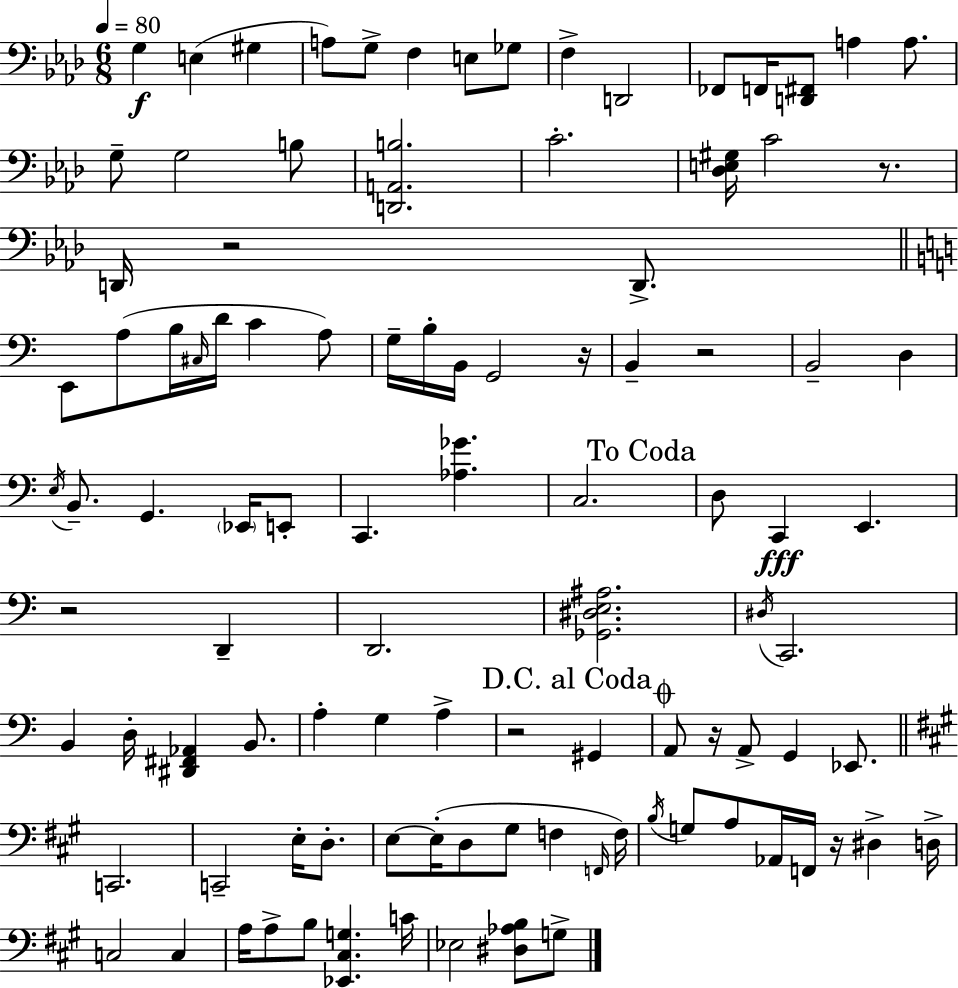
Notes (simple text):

G3/q E3/q G#3/q A3/e G3/e F3/q E3/e Gb3/e F3/q D2/h Fb2/e F2/s [D2,F#2]/e A3/q A3/e. G3/e G3/h B3/e [D2,A2,B3]/h. C4/h. [Db3,E3,G#3]/s C4/h R/e. D2/s R/h D2/e. E2/e A3/e B3/s {C#3/s} D4/s C4/q A3/e G3/s B3/s B2/s G2/h R/s B2/q R/h B2/h D3/q {E3/s} B2/e. G2/q. Eb2/s E2/e C2/q. [Ab3,Gb4]/q. C3/h. D3/e C2/q E2/q. R/h D2/q D2/h. [Gb2,D#3,E3,A#3]/h. {D#3/s} C2/h. B2/q D3/s [D#2,F#2,Ab2]/q B2/e. A3/q G3/q A3/q R/h G#2/q A2/e R/s A2/e G2/q Eb2/e. C2/h. C2/h E3/s D3/e. E3/e E3/s D3/e G#3/e F3/q {F2/s} F3/s {B3/s} G3/e A3/e Ab2/s F2/s R/s D#3/q D3/s C3/h C3/q A3/s A3/e B3/e [Eb2,C#3,G3]/q. C4/s Eb3/h [D#3,Ab3,B3]/e G3/e